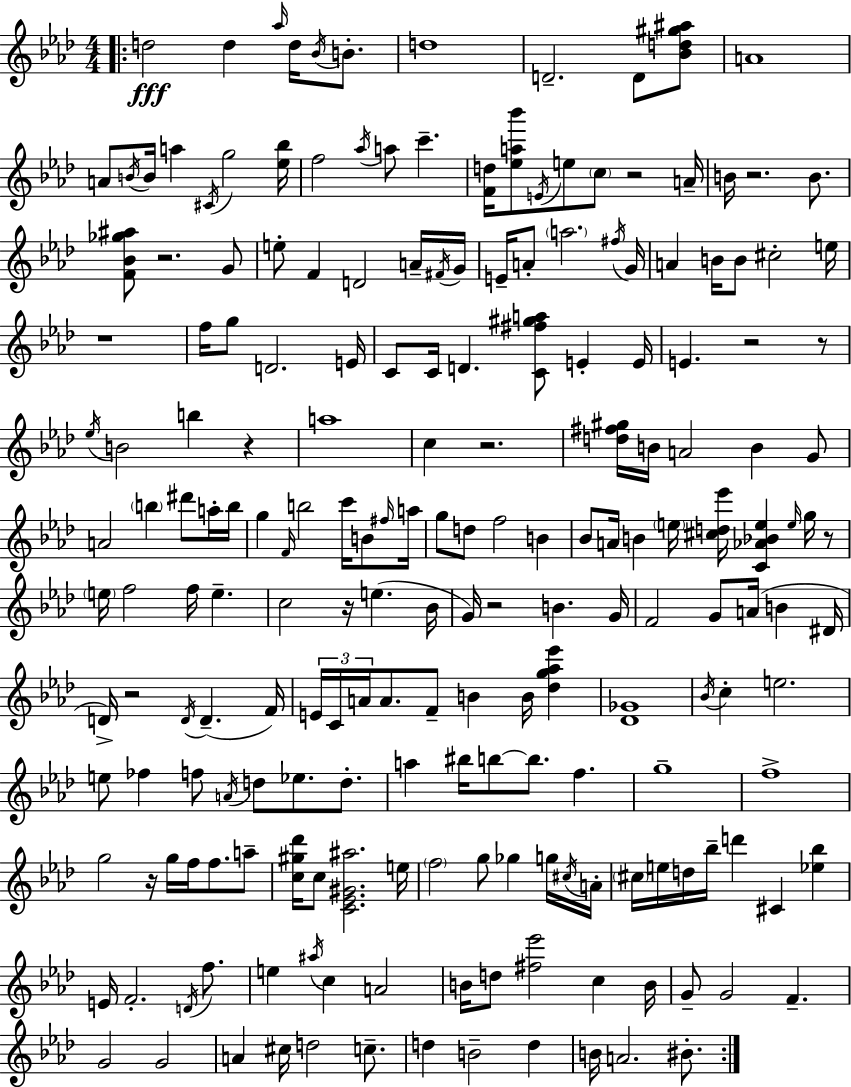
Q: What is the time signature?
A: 4/4